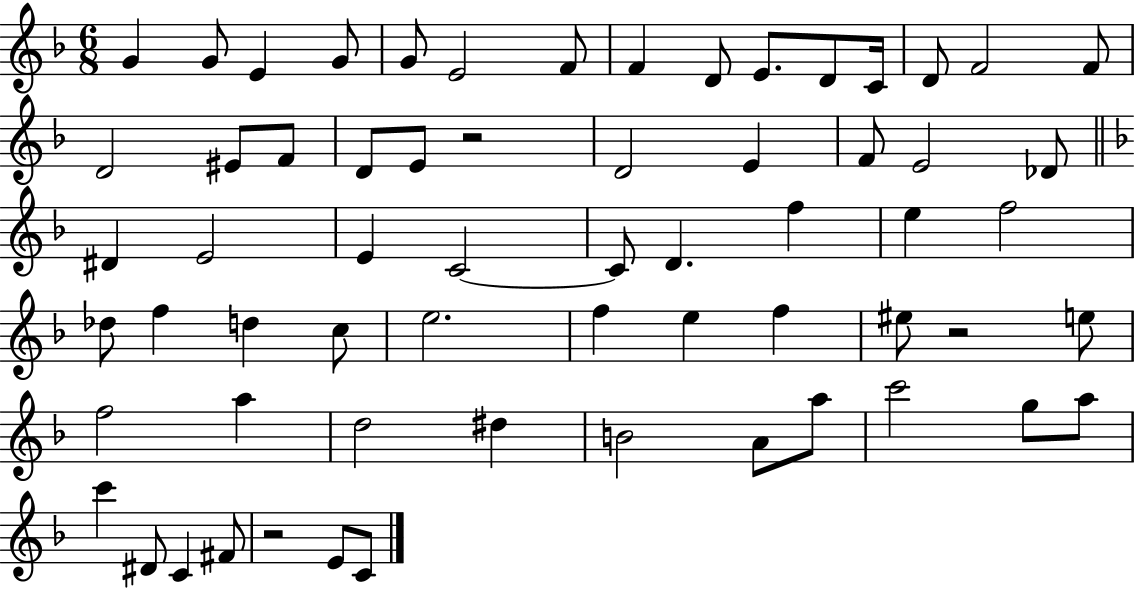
{
  \clef treble
  \numericTimeSignature
  \time 6/8
  \key f \major
  g'4 g'8 e'4 g'8 | g'8 e'2 f'8 | f'4 d'8 e'8. d'8 c'16 | d'8 f'2 f'8 | \break d'2 eis'8 f'8 | d'8 e'8 r2 | d'2 e'4 | f'8 e'2 des'8 | \break \bar "||" \break \key d \minor dis'4 e'2 | e'4 c'2~ | c'8 d'4. f''4 | e''4 f''2 | \break des''8 f''4 d''4 c''8 | e''2. | f''4 e''4 f''4 | eis''8 r2 e''8 | \break f''2 a''4 | d''2 dis''4 | b'2 a'8 a''8 | c'''2 g''8 a''8 | \break c'''4 dis'8 c'4 fis'8 | r2 e'8 c'8 | \bar "|."
}